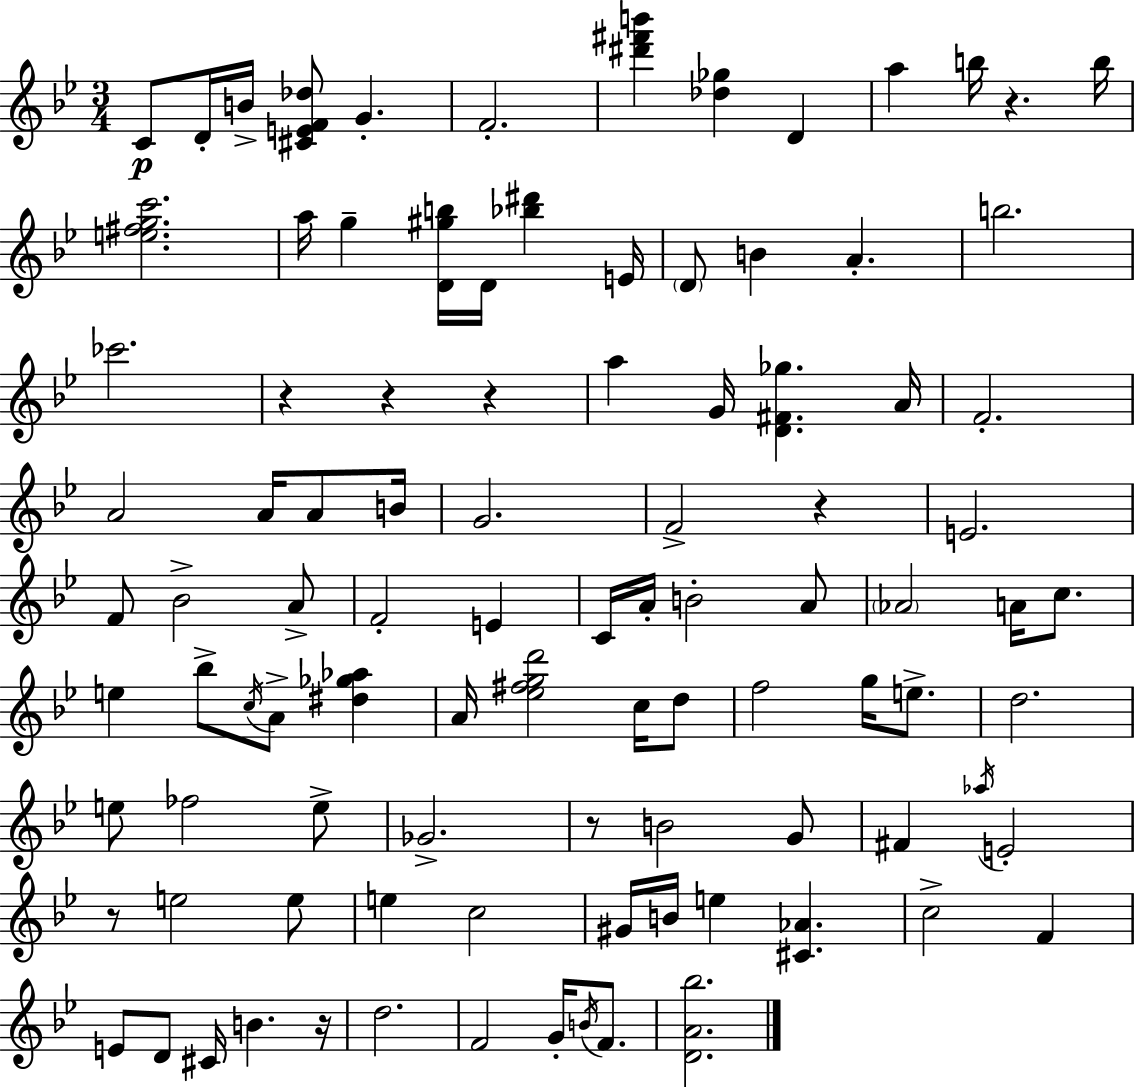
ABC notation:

X:1
T:
M:3/4
L:1/8
K:Bb
!p!C .D/2 !accent!=B/2 [^C=EF_d] .G3 | .F6 | [^d'^f'=b']2 [_d_g]2 =D2 | a2 =b/2 z3 =b/2 |
[=e^fgc']6 | a/2 !tenuto!g2 [D^g=b]/2 D/2 [_b^d']2 =E/2 | D =B2 .A3 | =b6 |
_c'6 | z2 z2 z2 | a2 G/2 [D^F_g]3 A/2 | .F6 |
A4 A/2 A =B/2 | G6 | !accent!F4 z2 | =E6 |
F !accent!B4 !accent!A | .F4 =E2 | C/2 .A/2 .=B4 A | _A4 =A/2 c3/2 |
=e2 !accent!b {/c/2} !accent!A [^d_g_a]2 | A/2 [e^fgd']4 c/2 d | f4 g/2 !accent!=e3/2 | d6 |
=e _f4 !accent!=e | !accent!_G6 | z =B4 G | ^F2 {/_a/2} .=E4 |
z =e4 =e | =e2 c4 | ^G/2 =B/2 =e2 [^C_A]3 | !accent!c4 F2 |
=E D ^C/2 =B3 z/2 | d6 | F4 .G/2 {/=B/2} F3/2 | [DAb]6 |]